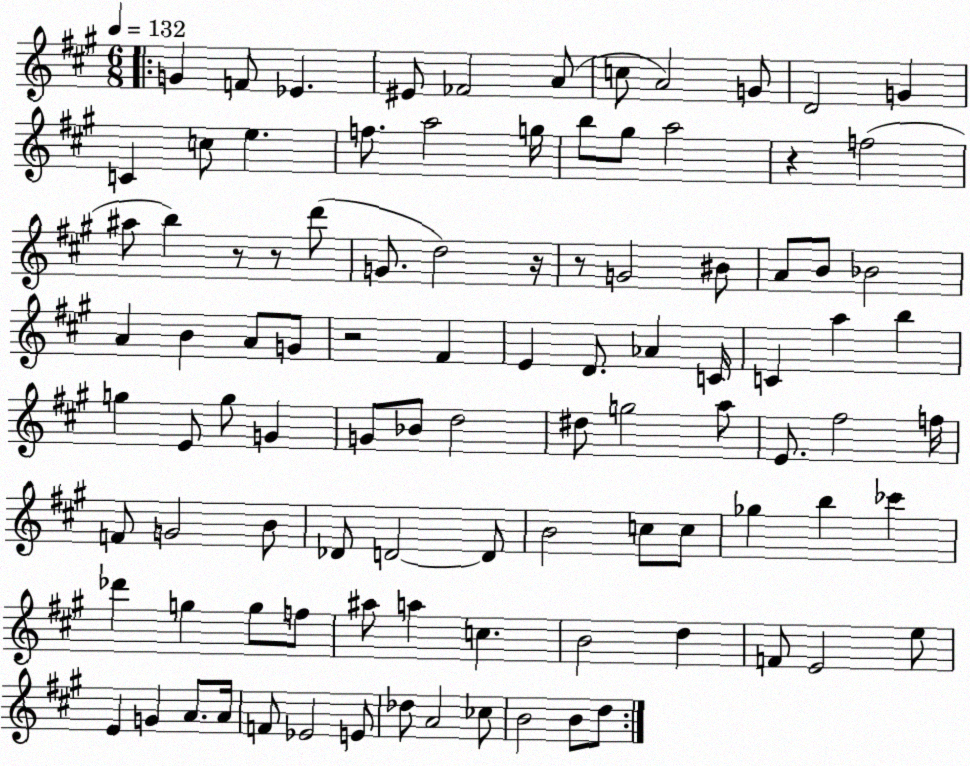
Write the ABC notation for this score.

X:1
T:
M:6/8
L:1/8
Q:1/4=132
K:A
|: =G2 =F _E3 | ^E _F4 (A | =c A4) =G | D4 =G2 |
=C2 =c e3 | =f3/2 a4 =g/2 | b g a4 | z2 (=f4 |
^a b2) z z (d' | =G3/2 d4) z/2 | z =G4 ^B | A B _B4 |
A2 B2 A =G | z4 F2 | E2 D3/2 _A2 =C/2 | =C2 a2 b2 |
=g2 E =g =G2 | =G _B d4 | ^d =g4 a | E3/2 f4 =f/2 |
=F =G4 B | _D =D4- =D | B4 =c =c | _g2 b2 _c'2 |
_d'2 =g2 =g =f | ^a =a2 =c3 | B4 d2 | =F E4 e |
E2 =G2 A3/2 A/2 | =F _E4 =E | _d A4 _c | B4 B d :|